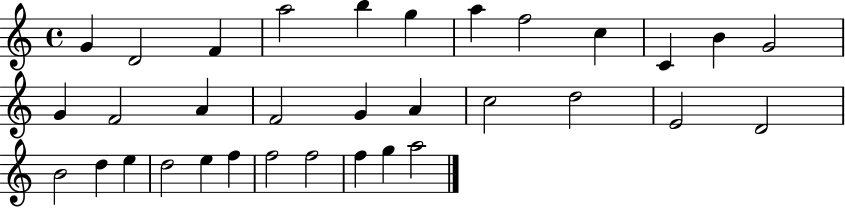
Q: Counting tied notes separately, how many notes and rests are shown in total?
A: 33